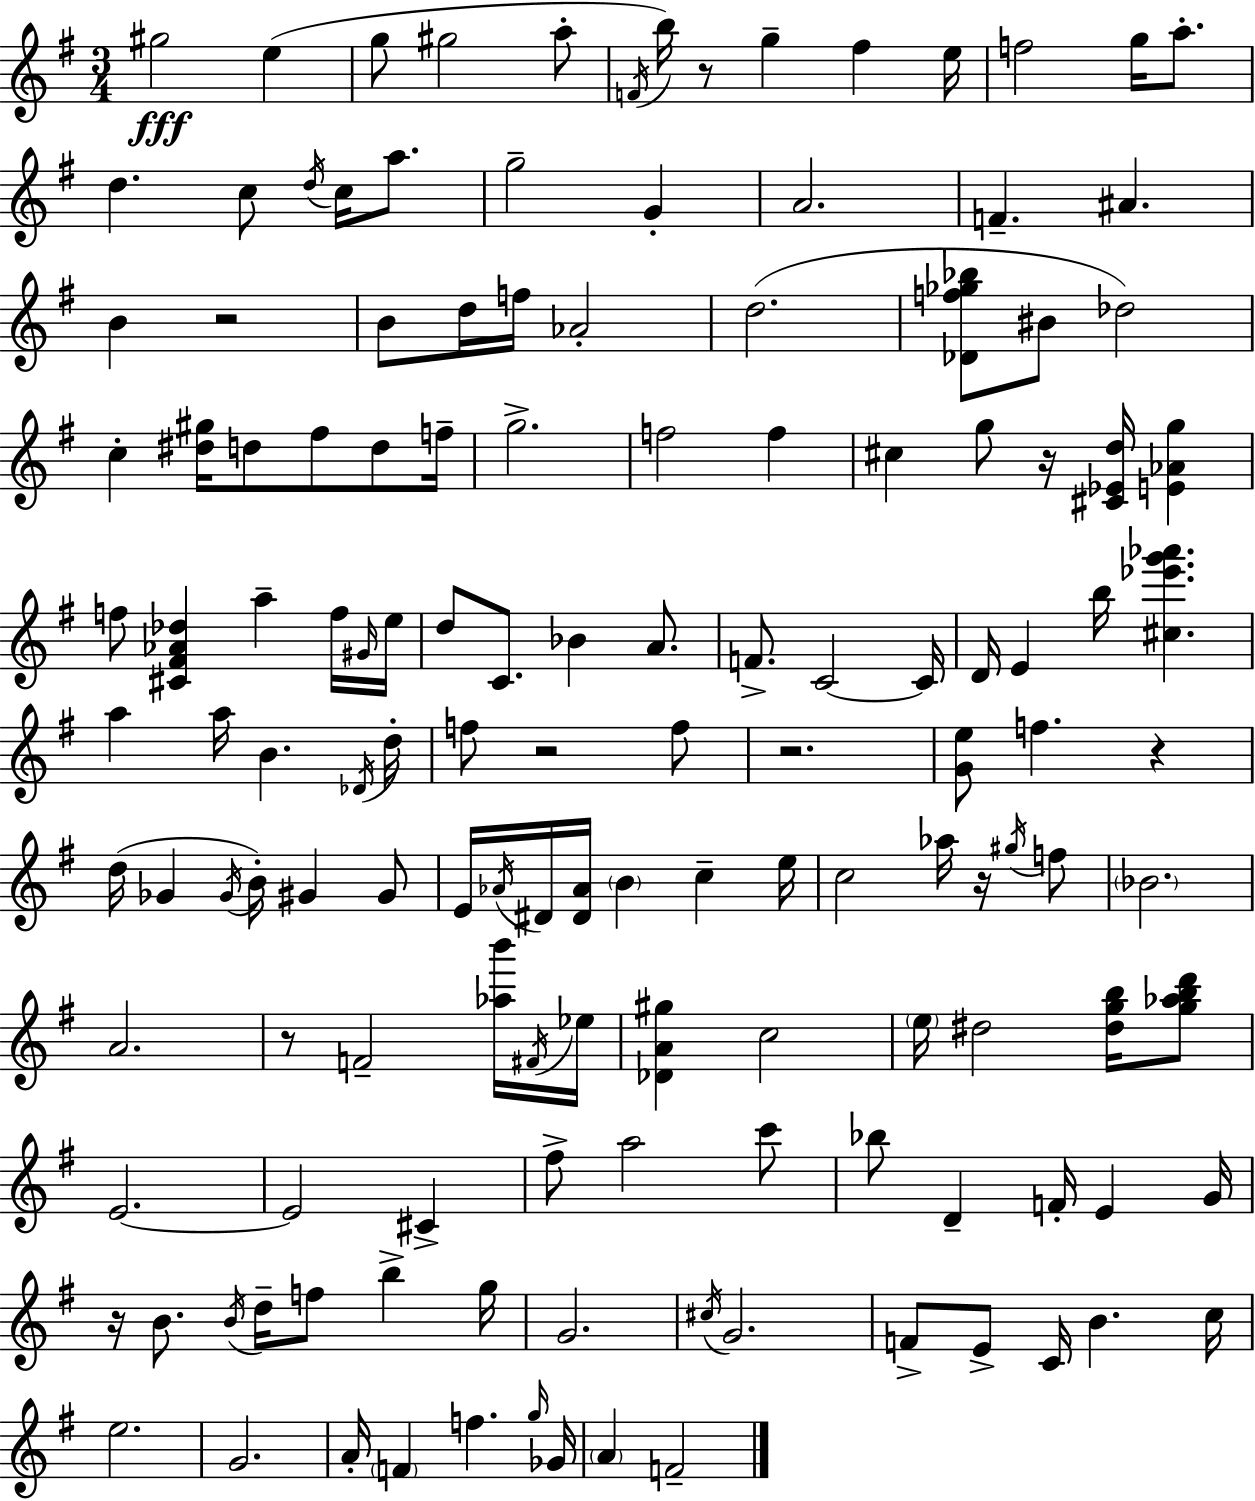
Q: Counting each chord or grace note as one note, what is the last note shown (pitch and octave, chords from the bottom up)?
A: F4